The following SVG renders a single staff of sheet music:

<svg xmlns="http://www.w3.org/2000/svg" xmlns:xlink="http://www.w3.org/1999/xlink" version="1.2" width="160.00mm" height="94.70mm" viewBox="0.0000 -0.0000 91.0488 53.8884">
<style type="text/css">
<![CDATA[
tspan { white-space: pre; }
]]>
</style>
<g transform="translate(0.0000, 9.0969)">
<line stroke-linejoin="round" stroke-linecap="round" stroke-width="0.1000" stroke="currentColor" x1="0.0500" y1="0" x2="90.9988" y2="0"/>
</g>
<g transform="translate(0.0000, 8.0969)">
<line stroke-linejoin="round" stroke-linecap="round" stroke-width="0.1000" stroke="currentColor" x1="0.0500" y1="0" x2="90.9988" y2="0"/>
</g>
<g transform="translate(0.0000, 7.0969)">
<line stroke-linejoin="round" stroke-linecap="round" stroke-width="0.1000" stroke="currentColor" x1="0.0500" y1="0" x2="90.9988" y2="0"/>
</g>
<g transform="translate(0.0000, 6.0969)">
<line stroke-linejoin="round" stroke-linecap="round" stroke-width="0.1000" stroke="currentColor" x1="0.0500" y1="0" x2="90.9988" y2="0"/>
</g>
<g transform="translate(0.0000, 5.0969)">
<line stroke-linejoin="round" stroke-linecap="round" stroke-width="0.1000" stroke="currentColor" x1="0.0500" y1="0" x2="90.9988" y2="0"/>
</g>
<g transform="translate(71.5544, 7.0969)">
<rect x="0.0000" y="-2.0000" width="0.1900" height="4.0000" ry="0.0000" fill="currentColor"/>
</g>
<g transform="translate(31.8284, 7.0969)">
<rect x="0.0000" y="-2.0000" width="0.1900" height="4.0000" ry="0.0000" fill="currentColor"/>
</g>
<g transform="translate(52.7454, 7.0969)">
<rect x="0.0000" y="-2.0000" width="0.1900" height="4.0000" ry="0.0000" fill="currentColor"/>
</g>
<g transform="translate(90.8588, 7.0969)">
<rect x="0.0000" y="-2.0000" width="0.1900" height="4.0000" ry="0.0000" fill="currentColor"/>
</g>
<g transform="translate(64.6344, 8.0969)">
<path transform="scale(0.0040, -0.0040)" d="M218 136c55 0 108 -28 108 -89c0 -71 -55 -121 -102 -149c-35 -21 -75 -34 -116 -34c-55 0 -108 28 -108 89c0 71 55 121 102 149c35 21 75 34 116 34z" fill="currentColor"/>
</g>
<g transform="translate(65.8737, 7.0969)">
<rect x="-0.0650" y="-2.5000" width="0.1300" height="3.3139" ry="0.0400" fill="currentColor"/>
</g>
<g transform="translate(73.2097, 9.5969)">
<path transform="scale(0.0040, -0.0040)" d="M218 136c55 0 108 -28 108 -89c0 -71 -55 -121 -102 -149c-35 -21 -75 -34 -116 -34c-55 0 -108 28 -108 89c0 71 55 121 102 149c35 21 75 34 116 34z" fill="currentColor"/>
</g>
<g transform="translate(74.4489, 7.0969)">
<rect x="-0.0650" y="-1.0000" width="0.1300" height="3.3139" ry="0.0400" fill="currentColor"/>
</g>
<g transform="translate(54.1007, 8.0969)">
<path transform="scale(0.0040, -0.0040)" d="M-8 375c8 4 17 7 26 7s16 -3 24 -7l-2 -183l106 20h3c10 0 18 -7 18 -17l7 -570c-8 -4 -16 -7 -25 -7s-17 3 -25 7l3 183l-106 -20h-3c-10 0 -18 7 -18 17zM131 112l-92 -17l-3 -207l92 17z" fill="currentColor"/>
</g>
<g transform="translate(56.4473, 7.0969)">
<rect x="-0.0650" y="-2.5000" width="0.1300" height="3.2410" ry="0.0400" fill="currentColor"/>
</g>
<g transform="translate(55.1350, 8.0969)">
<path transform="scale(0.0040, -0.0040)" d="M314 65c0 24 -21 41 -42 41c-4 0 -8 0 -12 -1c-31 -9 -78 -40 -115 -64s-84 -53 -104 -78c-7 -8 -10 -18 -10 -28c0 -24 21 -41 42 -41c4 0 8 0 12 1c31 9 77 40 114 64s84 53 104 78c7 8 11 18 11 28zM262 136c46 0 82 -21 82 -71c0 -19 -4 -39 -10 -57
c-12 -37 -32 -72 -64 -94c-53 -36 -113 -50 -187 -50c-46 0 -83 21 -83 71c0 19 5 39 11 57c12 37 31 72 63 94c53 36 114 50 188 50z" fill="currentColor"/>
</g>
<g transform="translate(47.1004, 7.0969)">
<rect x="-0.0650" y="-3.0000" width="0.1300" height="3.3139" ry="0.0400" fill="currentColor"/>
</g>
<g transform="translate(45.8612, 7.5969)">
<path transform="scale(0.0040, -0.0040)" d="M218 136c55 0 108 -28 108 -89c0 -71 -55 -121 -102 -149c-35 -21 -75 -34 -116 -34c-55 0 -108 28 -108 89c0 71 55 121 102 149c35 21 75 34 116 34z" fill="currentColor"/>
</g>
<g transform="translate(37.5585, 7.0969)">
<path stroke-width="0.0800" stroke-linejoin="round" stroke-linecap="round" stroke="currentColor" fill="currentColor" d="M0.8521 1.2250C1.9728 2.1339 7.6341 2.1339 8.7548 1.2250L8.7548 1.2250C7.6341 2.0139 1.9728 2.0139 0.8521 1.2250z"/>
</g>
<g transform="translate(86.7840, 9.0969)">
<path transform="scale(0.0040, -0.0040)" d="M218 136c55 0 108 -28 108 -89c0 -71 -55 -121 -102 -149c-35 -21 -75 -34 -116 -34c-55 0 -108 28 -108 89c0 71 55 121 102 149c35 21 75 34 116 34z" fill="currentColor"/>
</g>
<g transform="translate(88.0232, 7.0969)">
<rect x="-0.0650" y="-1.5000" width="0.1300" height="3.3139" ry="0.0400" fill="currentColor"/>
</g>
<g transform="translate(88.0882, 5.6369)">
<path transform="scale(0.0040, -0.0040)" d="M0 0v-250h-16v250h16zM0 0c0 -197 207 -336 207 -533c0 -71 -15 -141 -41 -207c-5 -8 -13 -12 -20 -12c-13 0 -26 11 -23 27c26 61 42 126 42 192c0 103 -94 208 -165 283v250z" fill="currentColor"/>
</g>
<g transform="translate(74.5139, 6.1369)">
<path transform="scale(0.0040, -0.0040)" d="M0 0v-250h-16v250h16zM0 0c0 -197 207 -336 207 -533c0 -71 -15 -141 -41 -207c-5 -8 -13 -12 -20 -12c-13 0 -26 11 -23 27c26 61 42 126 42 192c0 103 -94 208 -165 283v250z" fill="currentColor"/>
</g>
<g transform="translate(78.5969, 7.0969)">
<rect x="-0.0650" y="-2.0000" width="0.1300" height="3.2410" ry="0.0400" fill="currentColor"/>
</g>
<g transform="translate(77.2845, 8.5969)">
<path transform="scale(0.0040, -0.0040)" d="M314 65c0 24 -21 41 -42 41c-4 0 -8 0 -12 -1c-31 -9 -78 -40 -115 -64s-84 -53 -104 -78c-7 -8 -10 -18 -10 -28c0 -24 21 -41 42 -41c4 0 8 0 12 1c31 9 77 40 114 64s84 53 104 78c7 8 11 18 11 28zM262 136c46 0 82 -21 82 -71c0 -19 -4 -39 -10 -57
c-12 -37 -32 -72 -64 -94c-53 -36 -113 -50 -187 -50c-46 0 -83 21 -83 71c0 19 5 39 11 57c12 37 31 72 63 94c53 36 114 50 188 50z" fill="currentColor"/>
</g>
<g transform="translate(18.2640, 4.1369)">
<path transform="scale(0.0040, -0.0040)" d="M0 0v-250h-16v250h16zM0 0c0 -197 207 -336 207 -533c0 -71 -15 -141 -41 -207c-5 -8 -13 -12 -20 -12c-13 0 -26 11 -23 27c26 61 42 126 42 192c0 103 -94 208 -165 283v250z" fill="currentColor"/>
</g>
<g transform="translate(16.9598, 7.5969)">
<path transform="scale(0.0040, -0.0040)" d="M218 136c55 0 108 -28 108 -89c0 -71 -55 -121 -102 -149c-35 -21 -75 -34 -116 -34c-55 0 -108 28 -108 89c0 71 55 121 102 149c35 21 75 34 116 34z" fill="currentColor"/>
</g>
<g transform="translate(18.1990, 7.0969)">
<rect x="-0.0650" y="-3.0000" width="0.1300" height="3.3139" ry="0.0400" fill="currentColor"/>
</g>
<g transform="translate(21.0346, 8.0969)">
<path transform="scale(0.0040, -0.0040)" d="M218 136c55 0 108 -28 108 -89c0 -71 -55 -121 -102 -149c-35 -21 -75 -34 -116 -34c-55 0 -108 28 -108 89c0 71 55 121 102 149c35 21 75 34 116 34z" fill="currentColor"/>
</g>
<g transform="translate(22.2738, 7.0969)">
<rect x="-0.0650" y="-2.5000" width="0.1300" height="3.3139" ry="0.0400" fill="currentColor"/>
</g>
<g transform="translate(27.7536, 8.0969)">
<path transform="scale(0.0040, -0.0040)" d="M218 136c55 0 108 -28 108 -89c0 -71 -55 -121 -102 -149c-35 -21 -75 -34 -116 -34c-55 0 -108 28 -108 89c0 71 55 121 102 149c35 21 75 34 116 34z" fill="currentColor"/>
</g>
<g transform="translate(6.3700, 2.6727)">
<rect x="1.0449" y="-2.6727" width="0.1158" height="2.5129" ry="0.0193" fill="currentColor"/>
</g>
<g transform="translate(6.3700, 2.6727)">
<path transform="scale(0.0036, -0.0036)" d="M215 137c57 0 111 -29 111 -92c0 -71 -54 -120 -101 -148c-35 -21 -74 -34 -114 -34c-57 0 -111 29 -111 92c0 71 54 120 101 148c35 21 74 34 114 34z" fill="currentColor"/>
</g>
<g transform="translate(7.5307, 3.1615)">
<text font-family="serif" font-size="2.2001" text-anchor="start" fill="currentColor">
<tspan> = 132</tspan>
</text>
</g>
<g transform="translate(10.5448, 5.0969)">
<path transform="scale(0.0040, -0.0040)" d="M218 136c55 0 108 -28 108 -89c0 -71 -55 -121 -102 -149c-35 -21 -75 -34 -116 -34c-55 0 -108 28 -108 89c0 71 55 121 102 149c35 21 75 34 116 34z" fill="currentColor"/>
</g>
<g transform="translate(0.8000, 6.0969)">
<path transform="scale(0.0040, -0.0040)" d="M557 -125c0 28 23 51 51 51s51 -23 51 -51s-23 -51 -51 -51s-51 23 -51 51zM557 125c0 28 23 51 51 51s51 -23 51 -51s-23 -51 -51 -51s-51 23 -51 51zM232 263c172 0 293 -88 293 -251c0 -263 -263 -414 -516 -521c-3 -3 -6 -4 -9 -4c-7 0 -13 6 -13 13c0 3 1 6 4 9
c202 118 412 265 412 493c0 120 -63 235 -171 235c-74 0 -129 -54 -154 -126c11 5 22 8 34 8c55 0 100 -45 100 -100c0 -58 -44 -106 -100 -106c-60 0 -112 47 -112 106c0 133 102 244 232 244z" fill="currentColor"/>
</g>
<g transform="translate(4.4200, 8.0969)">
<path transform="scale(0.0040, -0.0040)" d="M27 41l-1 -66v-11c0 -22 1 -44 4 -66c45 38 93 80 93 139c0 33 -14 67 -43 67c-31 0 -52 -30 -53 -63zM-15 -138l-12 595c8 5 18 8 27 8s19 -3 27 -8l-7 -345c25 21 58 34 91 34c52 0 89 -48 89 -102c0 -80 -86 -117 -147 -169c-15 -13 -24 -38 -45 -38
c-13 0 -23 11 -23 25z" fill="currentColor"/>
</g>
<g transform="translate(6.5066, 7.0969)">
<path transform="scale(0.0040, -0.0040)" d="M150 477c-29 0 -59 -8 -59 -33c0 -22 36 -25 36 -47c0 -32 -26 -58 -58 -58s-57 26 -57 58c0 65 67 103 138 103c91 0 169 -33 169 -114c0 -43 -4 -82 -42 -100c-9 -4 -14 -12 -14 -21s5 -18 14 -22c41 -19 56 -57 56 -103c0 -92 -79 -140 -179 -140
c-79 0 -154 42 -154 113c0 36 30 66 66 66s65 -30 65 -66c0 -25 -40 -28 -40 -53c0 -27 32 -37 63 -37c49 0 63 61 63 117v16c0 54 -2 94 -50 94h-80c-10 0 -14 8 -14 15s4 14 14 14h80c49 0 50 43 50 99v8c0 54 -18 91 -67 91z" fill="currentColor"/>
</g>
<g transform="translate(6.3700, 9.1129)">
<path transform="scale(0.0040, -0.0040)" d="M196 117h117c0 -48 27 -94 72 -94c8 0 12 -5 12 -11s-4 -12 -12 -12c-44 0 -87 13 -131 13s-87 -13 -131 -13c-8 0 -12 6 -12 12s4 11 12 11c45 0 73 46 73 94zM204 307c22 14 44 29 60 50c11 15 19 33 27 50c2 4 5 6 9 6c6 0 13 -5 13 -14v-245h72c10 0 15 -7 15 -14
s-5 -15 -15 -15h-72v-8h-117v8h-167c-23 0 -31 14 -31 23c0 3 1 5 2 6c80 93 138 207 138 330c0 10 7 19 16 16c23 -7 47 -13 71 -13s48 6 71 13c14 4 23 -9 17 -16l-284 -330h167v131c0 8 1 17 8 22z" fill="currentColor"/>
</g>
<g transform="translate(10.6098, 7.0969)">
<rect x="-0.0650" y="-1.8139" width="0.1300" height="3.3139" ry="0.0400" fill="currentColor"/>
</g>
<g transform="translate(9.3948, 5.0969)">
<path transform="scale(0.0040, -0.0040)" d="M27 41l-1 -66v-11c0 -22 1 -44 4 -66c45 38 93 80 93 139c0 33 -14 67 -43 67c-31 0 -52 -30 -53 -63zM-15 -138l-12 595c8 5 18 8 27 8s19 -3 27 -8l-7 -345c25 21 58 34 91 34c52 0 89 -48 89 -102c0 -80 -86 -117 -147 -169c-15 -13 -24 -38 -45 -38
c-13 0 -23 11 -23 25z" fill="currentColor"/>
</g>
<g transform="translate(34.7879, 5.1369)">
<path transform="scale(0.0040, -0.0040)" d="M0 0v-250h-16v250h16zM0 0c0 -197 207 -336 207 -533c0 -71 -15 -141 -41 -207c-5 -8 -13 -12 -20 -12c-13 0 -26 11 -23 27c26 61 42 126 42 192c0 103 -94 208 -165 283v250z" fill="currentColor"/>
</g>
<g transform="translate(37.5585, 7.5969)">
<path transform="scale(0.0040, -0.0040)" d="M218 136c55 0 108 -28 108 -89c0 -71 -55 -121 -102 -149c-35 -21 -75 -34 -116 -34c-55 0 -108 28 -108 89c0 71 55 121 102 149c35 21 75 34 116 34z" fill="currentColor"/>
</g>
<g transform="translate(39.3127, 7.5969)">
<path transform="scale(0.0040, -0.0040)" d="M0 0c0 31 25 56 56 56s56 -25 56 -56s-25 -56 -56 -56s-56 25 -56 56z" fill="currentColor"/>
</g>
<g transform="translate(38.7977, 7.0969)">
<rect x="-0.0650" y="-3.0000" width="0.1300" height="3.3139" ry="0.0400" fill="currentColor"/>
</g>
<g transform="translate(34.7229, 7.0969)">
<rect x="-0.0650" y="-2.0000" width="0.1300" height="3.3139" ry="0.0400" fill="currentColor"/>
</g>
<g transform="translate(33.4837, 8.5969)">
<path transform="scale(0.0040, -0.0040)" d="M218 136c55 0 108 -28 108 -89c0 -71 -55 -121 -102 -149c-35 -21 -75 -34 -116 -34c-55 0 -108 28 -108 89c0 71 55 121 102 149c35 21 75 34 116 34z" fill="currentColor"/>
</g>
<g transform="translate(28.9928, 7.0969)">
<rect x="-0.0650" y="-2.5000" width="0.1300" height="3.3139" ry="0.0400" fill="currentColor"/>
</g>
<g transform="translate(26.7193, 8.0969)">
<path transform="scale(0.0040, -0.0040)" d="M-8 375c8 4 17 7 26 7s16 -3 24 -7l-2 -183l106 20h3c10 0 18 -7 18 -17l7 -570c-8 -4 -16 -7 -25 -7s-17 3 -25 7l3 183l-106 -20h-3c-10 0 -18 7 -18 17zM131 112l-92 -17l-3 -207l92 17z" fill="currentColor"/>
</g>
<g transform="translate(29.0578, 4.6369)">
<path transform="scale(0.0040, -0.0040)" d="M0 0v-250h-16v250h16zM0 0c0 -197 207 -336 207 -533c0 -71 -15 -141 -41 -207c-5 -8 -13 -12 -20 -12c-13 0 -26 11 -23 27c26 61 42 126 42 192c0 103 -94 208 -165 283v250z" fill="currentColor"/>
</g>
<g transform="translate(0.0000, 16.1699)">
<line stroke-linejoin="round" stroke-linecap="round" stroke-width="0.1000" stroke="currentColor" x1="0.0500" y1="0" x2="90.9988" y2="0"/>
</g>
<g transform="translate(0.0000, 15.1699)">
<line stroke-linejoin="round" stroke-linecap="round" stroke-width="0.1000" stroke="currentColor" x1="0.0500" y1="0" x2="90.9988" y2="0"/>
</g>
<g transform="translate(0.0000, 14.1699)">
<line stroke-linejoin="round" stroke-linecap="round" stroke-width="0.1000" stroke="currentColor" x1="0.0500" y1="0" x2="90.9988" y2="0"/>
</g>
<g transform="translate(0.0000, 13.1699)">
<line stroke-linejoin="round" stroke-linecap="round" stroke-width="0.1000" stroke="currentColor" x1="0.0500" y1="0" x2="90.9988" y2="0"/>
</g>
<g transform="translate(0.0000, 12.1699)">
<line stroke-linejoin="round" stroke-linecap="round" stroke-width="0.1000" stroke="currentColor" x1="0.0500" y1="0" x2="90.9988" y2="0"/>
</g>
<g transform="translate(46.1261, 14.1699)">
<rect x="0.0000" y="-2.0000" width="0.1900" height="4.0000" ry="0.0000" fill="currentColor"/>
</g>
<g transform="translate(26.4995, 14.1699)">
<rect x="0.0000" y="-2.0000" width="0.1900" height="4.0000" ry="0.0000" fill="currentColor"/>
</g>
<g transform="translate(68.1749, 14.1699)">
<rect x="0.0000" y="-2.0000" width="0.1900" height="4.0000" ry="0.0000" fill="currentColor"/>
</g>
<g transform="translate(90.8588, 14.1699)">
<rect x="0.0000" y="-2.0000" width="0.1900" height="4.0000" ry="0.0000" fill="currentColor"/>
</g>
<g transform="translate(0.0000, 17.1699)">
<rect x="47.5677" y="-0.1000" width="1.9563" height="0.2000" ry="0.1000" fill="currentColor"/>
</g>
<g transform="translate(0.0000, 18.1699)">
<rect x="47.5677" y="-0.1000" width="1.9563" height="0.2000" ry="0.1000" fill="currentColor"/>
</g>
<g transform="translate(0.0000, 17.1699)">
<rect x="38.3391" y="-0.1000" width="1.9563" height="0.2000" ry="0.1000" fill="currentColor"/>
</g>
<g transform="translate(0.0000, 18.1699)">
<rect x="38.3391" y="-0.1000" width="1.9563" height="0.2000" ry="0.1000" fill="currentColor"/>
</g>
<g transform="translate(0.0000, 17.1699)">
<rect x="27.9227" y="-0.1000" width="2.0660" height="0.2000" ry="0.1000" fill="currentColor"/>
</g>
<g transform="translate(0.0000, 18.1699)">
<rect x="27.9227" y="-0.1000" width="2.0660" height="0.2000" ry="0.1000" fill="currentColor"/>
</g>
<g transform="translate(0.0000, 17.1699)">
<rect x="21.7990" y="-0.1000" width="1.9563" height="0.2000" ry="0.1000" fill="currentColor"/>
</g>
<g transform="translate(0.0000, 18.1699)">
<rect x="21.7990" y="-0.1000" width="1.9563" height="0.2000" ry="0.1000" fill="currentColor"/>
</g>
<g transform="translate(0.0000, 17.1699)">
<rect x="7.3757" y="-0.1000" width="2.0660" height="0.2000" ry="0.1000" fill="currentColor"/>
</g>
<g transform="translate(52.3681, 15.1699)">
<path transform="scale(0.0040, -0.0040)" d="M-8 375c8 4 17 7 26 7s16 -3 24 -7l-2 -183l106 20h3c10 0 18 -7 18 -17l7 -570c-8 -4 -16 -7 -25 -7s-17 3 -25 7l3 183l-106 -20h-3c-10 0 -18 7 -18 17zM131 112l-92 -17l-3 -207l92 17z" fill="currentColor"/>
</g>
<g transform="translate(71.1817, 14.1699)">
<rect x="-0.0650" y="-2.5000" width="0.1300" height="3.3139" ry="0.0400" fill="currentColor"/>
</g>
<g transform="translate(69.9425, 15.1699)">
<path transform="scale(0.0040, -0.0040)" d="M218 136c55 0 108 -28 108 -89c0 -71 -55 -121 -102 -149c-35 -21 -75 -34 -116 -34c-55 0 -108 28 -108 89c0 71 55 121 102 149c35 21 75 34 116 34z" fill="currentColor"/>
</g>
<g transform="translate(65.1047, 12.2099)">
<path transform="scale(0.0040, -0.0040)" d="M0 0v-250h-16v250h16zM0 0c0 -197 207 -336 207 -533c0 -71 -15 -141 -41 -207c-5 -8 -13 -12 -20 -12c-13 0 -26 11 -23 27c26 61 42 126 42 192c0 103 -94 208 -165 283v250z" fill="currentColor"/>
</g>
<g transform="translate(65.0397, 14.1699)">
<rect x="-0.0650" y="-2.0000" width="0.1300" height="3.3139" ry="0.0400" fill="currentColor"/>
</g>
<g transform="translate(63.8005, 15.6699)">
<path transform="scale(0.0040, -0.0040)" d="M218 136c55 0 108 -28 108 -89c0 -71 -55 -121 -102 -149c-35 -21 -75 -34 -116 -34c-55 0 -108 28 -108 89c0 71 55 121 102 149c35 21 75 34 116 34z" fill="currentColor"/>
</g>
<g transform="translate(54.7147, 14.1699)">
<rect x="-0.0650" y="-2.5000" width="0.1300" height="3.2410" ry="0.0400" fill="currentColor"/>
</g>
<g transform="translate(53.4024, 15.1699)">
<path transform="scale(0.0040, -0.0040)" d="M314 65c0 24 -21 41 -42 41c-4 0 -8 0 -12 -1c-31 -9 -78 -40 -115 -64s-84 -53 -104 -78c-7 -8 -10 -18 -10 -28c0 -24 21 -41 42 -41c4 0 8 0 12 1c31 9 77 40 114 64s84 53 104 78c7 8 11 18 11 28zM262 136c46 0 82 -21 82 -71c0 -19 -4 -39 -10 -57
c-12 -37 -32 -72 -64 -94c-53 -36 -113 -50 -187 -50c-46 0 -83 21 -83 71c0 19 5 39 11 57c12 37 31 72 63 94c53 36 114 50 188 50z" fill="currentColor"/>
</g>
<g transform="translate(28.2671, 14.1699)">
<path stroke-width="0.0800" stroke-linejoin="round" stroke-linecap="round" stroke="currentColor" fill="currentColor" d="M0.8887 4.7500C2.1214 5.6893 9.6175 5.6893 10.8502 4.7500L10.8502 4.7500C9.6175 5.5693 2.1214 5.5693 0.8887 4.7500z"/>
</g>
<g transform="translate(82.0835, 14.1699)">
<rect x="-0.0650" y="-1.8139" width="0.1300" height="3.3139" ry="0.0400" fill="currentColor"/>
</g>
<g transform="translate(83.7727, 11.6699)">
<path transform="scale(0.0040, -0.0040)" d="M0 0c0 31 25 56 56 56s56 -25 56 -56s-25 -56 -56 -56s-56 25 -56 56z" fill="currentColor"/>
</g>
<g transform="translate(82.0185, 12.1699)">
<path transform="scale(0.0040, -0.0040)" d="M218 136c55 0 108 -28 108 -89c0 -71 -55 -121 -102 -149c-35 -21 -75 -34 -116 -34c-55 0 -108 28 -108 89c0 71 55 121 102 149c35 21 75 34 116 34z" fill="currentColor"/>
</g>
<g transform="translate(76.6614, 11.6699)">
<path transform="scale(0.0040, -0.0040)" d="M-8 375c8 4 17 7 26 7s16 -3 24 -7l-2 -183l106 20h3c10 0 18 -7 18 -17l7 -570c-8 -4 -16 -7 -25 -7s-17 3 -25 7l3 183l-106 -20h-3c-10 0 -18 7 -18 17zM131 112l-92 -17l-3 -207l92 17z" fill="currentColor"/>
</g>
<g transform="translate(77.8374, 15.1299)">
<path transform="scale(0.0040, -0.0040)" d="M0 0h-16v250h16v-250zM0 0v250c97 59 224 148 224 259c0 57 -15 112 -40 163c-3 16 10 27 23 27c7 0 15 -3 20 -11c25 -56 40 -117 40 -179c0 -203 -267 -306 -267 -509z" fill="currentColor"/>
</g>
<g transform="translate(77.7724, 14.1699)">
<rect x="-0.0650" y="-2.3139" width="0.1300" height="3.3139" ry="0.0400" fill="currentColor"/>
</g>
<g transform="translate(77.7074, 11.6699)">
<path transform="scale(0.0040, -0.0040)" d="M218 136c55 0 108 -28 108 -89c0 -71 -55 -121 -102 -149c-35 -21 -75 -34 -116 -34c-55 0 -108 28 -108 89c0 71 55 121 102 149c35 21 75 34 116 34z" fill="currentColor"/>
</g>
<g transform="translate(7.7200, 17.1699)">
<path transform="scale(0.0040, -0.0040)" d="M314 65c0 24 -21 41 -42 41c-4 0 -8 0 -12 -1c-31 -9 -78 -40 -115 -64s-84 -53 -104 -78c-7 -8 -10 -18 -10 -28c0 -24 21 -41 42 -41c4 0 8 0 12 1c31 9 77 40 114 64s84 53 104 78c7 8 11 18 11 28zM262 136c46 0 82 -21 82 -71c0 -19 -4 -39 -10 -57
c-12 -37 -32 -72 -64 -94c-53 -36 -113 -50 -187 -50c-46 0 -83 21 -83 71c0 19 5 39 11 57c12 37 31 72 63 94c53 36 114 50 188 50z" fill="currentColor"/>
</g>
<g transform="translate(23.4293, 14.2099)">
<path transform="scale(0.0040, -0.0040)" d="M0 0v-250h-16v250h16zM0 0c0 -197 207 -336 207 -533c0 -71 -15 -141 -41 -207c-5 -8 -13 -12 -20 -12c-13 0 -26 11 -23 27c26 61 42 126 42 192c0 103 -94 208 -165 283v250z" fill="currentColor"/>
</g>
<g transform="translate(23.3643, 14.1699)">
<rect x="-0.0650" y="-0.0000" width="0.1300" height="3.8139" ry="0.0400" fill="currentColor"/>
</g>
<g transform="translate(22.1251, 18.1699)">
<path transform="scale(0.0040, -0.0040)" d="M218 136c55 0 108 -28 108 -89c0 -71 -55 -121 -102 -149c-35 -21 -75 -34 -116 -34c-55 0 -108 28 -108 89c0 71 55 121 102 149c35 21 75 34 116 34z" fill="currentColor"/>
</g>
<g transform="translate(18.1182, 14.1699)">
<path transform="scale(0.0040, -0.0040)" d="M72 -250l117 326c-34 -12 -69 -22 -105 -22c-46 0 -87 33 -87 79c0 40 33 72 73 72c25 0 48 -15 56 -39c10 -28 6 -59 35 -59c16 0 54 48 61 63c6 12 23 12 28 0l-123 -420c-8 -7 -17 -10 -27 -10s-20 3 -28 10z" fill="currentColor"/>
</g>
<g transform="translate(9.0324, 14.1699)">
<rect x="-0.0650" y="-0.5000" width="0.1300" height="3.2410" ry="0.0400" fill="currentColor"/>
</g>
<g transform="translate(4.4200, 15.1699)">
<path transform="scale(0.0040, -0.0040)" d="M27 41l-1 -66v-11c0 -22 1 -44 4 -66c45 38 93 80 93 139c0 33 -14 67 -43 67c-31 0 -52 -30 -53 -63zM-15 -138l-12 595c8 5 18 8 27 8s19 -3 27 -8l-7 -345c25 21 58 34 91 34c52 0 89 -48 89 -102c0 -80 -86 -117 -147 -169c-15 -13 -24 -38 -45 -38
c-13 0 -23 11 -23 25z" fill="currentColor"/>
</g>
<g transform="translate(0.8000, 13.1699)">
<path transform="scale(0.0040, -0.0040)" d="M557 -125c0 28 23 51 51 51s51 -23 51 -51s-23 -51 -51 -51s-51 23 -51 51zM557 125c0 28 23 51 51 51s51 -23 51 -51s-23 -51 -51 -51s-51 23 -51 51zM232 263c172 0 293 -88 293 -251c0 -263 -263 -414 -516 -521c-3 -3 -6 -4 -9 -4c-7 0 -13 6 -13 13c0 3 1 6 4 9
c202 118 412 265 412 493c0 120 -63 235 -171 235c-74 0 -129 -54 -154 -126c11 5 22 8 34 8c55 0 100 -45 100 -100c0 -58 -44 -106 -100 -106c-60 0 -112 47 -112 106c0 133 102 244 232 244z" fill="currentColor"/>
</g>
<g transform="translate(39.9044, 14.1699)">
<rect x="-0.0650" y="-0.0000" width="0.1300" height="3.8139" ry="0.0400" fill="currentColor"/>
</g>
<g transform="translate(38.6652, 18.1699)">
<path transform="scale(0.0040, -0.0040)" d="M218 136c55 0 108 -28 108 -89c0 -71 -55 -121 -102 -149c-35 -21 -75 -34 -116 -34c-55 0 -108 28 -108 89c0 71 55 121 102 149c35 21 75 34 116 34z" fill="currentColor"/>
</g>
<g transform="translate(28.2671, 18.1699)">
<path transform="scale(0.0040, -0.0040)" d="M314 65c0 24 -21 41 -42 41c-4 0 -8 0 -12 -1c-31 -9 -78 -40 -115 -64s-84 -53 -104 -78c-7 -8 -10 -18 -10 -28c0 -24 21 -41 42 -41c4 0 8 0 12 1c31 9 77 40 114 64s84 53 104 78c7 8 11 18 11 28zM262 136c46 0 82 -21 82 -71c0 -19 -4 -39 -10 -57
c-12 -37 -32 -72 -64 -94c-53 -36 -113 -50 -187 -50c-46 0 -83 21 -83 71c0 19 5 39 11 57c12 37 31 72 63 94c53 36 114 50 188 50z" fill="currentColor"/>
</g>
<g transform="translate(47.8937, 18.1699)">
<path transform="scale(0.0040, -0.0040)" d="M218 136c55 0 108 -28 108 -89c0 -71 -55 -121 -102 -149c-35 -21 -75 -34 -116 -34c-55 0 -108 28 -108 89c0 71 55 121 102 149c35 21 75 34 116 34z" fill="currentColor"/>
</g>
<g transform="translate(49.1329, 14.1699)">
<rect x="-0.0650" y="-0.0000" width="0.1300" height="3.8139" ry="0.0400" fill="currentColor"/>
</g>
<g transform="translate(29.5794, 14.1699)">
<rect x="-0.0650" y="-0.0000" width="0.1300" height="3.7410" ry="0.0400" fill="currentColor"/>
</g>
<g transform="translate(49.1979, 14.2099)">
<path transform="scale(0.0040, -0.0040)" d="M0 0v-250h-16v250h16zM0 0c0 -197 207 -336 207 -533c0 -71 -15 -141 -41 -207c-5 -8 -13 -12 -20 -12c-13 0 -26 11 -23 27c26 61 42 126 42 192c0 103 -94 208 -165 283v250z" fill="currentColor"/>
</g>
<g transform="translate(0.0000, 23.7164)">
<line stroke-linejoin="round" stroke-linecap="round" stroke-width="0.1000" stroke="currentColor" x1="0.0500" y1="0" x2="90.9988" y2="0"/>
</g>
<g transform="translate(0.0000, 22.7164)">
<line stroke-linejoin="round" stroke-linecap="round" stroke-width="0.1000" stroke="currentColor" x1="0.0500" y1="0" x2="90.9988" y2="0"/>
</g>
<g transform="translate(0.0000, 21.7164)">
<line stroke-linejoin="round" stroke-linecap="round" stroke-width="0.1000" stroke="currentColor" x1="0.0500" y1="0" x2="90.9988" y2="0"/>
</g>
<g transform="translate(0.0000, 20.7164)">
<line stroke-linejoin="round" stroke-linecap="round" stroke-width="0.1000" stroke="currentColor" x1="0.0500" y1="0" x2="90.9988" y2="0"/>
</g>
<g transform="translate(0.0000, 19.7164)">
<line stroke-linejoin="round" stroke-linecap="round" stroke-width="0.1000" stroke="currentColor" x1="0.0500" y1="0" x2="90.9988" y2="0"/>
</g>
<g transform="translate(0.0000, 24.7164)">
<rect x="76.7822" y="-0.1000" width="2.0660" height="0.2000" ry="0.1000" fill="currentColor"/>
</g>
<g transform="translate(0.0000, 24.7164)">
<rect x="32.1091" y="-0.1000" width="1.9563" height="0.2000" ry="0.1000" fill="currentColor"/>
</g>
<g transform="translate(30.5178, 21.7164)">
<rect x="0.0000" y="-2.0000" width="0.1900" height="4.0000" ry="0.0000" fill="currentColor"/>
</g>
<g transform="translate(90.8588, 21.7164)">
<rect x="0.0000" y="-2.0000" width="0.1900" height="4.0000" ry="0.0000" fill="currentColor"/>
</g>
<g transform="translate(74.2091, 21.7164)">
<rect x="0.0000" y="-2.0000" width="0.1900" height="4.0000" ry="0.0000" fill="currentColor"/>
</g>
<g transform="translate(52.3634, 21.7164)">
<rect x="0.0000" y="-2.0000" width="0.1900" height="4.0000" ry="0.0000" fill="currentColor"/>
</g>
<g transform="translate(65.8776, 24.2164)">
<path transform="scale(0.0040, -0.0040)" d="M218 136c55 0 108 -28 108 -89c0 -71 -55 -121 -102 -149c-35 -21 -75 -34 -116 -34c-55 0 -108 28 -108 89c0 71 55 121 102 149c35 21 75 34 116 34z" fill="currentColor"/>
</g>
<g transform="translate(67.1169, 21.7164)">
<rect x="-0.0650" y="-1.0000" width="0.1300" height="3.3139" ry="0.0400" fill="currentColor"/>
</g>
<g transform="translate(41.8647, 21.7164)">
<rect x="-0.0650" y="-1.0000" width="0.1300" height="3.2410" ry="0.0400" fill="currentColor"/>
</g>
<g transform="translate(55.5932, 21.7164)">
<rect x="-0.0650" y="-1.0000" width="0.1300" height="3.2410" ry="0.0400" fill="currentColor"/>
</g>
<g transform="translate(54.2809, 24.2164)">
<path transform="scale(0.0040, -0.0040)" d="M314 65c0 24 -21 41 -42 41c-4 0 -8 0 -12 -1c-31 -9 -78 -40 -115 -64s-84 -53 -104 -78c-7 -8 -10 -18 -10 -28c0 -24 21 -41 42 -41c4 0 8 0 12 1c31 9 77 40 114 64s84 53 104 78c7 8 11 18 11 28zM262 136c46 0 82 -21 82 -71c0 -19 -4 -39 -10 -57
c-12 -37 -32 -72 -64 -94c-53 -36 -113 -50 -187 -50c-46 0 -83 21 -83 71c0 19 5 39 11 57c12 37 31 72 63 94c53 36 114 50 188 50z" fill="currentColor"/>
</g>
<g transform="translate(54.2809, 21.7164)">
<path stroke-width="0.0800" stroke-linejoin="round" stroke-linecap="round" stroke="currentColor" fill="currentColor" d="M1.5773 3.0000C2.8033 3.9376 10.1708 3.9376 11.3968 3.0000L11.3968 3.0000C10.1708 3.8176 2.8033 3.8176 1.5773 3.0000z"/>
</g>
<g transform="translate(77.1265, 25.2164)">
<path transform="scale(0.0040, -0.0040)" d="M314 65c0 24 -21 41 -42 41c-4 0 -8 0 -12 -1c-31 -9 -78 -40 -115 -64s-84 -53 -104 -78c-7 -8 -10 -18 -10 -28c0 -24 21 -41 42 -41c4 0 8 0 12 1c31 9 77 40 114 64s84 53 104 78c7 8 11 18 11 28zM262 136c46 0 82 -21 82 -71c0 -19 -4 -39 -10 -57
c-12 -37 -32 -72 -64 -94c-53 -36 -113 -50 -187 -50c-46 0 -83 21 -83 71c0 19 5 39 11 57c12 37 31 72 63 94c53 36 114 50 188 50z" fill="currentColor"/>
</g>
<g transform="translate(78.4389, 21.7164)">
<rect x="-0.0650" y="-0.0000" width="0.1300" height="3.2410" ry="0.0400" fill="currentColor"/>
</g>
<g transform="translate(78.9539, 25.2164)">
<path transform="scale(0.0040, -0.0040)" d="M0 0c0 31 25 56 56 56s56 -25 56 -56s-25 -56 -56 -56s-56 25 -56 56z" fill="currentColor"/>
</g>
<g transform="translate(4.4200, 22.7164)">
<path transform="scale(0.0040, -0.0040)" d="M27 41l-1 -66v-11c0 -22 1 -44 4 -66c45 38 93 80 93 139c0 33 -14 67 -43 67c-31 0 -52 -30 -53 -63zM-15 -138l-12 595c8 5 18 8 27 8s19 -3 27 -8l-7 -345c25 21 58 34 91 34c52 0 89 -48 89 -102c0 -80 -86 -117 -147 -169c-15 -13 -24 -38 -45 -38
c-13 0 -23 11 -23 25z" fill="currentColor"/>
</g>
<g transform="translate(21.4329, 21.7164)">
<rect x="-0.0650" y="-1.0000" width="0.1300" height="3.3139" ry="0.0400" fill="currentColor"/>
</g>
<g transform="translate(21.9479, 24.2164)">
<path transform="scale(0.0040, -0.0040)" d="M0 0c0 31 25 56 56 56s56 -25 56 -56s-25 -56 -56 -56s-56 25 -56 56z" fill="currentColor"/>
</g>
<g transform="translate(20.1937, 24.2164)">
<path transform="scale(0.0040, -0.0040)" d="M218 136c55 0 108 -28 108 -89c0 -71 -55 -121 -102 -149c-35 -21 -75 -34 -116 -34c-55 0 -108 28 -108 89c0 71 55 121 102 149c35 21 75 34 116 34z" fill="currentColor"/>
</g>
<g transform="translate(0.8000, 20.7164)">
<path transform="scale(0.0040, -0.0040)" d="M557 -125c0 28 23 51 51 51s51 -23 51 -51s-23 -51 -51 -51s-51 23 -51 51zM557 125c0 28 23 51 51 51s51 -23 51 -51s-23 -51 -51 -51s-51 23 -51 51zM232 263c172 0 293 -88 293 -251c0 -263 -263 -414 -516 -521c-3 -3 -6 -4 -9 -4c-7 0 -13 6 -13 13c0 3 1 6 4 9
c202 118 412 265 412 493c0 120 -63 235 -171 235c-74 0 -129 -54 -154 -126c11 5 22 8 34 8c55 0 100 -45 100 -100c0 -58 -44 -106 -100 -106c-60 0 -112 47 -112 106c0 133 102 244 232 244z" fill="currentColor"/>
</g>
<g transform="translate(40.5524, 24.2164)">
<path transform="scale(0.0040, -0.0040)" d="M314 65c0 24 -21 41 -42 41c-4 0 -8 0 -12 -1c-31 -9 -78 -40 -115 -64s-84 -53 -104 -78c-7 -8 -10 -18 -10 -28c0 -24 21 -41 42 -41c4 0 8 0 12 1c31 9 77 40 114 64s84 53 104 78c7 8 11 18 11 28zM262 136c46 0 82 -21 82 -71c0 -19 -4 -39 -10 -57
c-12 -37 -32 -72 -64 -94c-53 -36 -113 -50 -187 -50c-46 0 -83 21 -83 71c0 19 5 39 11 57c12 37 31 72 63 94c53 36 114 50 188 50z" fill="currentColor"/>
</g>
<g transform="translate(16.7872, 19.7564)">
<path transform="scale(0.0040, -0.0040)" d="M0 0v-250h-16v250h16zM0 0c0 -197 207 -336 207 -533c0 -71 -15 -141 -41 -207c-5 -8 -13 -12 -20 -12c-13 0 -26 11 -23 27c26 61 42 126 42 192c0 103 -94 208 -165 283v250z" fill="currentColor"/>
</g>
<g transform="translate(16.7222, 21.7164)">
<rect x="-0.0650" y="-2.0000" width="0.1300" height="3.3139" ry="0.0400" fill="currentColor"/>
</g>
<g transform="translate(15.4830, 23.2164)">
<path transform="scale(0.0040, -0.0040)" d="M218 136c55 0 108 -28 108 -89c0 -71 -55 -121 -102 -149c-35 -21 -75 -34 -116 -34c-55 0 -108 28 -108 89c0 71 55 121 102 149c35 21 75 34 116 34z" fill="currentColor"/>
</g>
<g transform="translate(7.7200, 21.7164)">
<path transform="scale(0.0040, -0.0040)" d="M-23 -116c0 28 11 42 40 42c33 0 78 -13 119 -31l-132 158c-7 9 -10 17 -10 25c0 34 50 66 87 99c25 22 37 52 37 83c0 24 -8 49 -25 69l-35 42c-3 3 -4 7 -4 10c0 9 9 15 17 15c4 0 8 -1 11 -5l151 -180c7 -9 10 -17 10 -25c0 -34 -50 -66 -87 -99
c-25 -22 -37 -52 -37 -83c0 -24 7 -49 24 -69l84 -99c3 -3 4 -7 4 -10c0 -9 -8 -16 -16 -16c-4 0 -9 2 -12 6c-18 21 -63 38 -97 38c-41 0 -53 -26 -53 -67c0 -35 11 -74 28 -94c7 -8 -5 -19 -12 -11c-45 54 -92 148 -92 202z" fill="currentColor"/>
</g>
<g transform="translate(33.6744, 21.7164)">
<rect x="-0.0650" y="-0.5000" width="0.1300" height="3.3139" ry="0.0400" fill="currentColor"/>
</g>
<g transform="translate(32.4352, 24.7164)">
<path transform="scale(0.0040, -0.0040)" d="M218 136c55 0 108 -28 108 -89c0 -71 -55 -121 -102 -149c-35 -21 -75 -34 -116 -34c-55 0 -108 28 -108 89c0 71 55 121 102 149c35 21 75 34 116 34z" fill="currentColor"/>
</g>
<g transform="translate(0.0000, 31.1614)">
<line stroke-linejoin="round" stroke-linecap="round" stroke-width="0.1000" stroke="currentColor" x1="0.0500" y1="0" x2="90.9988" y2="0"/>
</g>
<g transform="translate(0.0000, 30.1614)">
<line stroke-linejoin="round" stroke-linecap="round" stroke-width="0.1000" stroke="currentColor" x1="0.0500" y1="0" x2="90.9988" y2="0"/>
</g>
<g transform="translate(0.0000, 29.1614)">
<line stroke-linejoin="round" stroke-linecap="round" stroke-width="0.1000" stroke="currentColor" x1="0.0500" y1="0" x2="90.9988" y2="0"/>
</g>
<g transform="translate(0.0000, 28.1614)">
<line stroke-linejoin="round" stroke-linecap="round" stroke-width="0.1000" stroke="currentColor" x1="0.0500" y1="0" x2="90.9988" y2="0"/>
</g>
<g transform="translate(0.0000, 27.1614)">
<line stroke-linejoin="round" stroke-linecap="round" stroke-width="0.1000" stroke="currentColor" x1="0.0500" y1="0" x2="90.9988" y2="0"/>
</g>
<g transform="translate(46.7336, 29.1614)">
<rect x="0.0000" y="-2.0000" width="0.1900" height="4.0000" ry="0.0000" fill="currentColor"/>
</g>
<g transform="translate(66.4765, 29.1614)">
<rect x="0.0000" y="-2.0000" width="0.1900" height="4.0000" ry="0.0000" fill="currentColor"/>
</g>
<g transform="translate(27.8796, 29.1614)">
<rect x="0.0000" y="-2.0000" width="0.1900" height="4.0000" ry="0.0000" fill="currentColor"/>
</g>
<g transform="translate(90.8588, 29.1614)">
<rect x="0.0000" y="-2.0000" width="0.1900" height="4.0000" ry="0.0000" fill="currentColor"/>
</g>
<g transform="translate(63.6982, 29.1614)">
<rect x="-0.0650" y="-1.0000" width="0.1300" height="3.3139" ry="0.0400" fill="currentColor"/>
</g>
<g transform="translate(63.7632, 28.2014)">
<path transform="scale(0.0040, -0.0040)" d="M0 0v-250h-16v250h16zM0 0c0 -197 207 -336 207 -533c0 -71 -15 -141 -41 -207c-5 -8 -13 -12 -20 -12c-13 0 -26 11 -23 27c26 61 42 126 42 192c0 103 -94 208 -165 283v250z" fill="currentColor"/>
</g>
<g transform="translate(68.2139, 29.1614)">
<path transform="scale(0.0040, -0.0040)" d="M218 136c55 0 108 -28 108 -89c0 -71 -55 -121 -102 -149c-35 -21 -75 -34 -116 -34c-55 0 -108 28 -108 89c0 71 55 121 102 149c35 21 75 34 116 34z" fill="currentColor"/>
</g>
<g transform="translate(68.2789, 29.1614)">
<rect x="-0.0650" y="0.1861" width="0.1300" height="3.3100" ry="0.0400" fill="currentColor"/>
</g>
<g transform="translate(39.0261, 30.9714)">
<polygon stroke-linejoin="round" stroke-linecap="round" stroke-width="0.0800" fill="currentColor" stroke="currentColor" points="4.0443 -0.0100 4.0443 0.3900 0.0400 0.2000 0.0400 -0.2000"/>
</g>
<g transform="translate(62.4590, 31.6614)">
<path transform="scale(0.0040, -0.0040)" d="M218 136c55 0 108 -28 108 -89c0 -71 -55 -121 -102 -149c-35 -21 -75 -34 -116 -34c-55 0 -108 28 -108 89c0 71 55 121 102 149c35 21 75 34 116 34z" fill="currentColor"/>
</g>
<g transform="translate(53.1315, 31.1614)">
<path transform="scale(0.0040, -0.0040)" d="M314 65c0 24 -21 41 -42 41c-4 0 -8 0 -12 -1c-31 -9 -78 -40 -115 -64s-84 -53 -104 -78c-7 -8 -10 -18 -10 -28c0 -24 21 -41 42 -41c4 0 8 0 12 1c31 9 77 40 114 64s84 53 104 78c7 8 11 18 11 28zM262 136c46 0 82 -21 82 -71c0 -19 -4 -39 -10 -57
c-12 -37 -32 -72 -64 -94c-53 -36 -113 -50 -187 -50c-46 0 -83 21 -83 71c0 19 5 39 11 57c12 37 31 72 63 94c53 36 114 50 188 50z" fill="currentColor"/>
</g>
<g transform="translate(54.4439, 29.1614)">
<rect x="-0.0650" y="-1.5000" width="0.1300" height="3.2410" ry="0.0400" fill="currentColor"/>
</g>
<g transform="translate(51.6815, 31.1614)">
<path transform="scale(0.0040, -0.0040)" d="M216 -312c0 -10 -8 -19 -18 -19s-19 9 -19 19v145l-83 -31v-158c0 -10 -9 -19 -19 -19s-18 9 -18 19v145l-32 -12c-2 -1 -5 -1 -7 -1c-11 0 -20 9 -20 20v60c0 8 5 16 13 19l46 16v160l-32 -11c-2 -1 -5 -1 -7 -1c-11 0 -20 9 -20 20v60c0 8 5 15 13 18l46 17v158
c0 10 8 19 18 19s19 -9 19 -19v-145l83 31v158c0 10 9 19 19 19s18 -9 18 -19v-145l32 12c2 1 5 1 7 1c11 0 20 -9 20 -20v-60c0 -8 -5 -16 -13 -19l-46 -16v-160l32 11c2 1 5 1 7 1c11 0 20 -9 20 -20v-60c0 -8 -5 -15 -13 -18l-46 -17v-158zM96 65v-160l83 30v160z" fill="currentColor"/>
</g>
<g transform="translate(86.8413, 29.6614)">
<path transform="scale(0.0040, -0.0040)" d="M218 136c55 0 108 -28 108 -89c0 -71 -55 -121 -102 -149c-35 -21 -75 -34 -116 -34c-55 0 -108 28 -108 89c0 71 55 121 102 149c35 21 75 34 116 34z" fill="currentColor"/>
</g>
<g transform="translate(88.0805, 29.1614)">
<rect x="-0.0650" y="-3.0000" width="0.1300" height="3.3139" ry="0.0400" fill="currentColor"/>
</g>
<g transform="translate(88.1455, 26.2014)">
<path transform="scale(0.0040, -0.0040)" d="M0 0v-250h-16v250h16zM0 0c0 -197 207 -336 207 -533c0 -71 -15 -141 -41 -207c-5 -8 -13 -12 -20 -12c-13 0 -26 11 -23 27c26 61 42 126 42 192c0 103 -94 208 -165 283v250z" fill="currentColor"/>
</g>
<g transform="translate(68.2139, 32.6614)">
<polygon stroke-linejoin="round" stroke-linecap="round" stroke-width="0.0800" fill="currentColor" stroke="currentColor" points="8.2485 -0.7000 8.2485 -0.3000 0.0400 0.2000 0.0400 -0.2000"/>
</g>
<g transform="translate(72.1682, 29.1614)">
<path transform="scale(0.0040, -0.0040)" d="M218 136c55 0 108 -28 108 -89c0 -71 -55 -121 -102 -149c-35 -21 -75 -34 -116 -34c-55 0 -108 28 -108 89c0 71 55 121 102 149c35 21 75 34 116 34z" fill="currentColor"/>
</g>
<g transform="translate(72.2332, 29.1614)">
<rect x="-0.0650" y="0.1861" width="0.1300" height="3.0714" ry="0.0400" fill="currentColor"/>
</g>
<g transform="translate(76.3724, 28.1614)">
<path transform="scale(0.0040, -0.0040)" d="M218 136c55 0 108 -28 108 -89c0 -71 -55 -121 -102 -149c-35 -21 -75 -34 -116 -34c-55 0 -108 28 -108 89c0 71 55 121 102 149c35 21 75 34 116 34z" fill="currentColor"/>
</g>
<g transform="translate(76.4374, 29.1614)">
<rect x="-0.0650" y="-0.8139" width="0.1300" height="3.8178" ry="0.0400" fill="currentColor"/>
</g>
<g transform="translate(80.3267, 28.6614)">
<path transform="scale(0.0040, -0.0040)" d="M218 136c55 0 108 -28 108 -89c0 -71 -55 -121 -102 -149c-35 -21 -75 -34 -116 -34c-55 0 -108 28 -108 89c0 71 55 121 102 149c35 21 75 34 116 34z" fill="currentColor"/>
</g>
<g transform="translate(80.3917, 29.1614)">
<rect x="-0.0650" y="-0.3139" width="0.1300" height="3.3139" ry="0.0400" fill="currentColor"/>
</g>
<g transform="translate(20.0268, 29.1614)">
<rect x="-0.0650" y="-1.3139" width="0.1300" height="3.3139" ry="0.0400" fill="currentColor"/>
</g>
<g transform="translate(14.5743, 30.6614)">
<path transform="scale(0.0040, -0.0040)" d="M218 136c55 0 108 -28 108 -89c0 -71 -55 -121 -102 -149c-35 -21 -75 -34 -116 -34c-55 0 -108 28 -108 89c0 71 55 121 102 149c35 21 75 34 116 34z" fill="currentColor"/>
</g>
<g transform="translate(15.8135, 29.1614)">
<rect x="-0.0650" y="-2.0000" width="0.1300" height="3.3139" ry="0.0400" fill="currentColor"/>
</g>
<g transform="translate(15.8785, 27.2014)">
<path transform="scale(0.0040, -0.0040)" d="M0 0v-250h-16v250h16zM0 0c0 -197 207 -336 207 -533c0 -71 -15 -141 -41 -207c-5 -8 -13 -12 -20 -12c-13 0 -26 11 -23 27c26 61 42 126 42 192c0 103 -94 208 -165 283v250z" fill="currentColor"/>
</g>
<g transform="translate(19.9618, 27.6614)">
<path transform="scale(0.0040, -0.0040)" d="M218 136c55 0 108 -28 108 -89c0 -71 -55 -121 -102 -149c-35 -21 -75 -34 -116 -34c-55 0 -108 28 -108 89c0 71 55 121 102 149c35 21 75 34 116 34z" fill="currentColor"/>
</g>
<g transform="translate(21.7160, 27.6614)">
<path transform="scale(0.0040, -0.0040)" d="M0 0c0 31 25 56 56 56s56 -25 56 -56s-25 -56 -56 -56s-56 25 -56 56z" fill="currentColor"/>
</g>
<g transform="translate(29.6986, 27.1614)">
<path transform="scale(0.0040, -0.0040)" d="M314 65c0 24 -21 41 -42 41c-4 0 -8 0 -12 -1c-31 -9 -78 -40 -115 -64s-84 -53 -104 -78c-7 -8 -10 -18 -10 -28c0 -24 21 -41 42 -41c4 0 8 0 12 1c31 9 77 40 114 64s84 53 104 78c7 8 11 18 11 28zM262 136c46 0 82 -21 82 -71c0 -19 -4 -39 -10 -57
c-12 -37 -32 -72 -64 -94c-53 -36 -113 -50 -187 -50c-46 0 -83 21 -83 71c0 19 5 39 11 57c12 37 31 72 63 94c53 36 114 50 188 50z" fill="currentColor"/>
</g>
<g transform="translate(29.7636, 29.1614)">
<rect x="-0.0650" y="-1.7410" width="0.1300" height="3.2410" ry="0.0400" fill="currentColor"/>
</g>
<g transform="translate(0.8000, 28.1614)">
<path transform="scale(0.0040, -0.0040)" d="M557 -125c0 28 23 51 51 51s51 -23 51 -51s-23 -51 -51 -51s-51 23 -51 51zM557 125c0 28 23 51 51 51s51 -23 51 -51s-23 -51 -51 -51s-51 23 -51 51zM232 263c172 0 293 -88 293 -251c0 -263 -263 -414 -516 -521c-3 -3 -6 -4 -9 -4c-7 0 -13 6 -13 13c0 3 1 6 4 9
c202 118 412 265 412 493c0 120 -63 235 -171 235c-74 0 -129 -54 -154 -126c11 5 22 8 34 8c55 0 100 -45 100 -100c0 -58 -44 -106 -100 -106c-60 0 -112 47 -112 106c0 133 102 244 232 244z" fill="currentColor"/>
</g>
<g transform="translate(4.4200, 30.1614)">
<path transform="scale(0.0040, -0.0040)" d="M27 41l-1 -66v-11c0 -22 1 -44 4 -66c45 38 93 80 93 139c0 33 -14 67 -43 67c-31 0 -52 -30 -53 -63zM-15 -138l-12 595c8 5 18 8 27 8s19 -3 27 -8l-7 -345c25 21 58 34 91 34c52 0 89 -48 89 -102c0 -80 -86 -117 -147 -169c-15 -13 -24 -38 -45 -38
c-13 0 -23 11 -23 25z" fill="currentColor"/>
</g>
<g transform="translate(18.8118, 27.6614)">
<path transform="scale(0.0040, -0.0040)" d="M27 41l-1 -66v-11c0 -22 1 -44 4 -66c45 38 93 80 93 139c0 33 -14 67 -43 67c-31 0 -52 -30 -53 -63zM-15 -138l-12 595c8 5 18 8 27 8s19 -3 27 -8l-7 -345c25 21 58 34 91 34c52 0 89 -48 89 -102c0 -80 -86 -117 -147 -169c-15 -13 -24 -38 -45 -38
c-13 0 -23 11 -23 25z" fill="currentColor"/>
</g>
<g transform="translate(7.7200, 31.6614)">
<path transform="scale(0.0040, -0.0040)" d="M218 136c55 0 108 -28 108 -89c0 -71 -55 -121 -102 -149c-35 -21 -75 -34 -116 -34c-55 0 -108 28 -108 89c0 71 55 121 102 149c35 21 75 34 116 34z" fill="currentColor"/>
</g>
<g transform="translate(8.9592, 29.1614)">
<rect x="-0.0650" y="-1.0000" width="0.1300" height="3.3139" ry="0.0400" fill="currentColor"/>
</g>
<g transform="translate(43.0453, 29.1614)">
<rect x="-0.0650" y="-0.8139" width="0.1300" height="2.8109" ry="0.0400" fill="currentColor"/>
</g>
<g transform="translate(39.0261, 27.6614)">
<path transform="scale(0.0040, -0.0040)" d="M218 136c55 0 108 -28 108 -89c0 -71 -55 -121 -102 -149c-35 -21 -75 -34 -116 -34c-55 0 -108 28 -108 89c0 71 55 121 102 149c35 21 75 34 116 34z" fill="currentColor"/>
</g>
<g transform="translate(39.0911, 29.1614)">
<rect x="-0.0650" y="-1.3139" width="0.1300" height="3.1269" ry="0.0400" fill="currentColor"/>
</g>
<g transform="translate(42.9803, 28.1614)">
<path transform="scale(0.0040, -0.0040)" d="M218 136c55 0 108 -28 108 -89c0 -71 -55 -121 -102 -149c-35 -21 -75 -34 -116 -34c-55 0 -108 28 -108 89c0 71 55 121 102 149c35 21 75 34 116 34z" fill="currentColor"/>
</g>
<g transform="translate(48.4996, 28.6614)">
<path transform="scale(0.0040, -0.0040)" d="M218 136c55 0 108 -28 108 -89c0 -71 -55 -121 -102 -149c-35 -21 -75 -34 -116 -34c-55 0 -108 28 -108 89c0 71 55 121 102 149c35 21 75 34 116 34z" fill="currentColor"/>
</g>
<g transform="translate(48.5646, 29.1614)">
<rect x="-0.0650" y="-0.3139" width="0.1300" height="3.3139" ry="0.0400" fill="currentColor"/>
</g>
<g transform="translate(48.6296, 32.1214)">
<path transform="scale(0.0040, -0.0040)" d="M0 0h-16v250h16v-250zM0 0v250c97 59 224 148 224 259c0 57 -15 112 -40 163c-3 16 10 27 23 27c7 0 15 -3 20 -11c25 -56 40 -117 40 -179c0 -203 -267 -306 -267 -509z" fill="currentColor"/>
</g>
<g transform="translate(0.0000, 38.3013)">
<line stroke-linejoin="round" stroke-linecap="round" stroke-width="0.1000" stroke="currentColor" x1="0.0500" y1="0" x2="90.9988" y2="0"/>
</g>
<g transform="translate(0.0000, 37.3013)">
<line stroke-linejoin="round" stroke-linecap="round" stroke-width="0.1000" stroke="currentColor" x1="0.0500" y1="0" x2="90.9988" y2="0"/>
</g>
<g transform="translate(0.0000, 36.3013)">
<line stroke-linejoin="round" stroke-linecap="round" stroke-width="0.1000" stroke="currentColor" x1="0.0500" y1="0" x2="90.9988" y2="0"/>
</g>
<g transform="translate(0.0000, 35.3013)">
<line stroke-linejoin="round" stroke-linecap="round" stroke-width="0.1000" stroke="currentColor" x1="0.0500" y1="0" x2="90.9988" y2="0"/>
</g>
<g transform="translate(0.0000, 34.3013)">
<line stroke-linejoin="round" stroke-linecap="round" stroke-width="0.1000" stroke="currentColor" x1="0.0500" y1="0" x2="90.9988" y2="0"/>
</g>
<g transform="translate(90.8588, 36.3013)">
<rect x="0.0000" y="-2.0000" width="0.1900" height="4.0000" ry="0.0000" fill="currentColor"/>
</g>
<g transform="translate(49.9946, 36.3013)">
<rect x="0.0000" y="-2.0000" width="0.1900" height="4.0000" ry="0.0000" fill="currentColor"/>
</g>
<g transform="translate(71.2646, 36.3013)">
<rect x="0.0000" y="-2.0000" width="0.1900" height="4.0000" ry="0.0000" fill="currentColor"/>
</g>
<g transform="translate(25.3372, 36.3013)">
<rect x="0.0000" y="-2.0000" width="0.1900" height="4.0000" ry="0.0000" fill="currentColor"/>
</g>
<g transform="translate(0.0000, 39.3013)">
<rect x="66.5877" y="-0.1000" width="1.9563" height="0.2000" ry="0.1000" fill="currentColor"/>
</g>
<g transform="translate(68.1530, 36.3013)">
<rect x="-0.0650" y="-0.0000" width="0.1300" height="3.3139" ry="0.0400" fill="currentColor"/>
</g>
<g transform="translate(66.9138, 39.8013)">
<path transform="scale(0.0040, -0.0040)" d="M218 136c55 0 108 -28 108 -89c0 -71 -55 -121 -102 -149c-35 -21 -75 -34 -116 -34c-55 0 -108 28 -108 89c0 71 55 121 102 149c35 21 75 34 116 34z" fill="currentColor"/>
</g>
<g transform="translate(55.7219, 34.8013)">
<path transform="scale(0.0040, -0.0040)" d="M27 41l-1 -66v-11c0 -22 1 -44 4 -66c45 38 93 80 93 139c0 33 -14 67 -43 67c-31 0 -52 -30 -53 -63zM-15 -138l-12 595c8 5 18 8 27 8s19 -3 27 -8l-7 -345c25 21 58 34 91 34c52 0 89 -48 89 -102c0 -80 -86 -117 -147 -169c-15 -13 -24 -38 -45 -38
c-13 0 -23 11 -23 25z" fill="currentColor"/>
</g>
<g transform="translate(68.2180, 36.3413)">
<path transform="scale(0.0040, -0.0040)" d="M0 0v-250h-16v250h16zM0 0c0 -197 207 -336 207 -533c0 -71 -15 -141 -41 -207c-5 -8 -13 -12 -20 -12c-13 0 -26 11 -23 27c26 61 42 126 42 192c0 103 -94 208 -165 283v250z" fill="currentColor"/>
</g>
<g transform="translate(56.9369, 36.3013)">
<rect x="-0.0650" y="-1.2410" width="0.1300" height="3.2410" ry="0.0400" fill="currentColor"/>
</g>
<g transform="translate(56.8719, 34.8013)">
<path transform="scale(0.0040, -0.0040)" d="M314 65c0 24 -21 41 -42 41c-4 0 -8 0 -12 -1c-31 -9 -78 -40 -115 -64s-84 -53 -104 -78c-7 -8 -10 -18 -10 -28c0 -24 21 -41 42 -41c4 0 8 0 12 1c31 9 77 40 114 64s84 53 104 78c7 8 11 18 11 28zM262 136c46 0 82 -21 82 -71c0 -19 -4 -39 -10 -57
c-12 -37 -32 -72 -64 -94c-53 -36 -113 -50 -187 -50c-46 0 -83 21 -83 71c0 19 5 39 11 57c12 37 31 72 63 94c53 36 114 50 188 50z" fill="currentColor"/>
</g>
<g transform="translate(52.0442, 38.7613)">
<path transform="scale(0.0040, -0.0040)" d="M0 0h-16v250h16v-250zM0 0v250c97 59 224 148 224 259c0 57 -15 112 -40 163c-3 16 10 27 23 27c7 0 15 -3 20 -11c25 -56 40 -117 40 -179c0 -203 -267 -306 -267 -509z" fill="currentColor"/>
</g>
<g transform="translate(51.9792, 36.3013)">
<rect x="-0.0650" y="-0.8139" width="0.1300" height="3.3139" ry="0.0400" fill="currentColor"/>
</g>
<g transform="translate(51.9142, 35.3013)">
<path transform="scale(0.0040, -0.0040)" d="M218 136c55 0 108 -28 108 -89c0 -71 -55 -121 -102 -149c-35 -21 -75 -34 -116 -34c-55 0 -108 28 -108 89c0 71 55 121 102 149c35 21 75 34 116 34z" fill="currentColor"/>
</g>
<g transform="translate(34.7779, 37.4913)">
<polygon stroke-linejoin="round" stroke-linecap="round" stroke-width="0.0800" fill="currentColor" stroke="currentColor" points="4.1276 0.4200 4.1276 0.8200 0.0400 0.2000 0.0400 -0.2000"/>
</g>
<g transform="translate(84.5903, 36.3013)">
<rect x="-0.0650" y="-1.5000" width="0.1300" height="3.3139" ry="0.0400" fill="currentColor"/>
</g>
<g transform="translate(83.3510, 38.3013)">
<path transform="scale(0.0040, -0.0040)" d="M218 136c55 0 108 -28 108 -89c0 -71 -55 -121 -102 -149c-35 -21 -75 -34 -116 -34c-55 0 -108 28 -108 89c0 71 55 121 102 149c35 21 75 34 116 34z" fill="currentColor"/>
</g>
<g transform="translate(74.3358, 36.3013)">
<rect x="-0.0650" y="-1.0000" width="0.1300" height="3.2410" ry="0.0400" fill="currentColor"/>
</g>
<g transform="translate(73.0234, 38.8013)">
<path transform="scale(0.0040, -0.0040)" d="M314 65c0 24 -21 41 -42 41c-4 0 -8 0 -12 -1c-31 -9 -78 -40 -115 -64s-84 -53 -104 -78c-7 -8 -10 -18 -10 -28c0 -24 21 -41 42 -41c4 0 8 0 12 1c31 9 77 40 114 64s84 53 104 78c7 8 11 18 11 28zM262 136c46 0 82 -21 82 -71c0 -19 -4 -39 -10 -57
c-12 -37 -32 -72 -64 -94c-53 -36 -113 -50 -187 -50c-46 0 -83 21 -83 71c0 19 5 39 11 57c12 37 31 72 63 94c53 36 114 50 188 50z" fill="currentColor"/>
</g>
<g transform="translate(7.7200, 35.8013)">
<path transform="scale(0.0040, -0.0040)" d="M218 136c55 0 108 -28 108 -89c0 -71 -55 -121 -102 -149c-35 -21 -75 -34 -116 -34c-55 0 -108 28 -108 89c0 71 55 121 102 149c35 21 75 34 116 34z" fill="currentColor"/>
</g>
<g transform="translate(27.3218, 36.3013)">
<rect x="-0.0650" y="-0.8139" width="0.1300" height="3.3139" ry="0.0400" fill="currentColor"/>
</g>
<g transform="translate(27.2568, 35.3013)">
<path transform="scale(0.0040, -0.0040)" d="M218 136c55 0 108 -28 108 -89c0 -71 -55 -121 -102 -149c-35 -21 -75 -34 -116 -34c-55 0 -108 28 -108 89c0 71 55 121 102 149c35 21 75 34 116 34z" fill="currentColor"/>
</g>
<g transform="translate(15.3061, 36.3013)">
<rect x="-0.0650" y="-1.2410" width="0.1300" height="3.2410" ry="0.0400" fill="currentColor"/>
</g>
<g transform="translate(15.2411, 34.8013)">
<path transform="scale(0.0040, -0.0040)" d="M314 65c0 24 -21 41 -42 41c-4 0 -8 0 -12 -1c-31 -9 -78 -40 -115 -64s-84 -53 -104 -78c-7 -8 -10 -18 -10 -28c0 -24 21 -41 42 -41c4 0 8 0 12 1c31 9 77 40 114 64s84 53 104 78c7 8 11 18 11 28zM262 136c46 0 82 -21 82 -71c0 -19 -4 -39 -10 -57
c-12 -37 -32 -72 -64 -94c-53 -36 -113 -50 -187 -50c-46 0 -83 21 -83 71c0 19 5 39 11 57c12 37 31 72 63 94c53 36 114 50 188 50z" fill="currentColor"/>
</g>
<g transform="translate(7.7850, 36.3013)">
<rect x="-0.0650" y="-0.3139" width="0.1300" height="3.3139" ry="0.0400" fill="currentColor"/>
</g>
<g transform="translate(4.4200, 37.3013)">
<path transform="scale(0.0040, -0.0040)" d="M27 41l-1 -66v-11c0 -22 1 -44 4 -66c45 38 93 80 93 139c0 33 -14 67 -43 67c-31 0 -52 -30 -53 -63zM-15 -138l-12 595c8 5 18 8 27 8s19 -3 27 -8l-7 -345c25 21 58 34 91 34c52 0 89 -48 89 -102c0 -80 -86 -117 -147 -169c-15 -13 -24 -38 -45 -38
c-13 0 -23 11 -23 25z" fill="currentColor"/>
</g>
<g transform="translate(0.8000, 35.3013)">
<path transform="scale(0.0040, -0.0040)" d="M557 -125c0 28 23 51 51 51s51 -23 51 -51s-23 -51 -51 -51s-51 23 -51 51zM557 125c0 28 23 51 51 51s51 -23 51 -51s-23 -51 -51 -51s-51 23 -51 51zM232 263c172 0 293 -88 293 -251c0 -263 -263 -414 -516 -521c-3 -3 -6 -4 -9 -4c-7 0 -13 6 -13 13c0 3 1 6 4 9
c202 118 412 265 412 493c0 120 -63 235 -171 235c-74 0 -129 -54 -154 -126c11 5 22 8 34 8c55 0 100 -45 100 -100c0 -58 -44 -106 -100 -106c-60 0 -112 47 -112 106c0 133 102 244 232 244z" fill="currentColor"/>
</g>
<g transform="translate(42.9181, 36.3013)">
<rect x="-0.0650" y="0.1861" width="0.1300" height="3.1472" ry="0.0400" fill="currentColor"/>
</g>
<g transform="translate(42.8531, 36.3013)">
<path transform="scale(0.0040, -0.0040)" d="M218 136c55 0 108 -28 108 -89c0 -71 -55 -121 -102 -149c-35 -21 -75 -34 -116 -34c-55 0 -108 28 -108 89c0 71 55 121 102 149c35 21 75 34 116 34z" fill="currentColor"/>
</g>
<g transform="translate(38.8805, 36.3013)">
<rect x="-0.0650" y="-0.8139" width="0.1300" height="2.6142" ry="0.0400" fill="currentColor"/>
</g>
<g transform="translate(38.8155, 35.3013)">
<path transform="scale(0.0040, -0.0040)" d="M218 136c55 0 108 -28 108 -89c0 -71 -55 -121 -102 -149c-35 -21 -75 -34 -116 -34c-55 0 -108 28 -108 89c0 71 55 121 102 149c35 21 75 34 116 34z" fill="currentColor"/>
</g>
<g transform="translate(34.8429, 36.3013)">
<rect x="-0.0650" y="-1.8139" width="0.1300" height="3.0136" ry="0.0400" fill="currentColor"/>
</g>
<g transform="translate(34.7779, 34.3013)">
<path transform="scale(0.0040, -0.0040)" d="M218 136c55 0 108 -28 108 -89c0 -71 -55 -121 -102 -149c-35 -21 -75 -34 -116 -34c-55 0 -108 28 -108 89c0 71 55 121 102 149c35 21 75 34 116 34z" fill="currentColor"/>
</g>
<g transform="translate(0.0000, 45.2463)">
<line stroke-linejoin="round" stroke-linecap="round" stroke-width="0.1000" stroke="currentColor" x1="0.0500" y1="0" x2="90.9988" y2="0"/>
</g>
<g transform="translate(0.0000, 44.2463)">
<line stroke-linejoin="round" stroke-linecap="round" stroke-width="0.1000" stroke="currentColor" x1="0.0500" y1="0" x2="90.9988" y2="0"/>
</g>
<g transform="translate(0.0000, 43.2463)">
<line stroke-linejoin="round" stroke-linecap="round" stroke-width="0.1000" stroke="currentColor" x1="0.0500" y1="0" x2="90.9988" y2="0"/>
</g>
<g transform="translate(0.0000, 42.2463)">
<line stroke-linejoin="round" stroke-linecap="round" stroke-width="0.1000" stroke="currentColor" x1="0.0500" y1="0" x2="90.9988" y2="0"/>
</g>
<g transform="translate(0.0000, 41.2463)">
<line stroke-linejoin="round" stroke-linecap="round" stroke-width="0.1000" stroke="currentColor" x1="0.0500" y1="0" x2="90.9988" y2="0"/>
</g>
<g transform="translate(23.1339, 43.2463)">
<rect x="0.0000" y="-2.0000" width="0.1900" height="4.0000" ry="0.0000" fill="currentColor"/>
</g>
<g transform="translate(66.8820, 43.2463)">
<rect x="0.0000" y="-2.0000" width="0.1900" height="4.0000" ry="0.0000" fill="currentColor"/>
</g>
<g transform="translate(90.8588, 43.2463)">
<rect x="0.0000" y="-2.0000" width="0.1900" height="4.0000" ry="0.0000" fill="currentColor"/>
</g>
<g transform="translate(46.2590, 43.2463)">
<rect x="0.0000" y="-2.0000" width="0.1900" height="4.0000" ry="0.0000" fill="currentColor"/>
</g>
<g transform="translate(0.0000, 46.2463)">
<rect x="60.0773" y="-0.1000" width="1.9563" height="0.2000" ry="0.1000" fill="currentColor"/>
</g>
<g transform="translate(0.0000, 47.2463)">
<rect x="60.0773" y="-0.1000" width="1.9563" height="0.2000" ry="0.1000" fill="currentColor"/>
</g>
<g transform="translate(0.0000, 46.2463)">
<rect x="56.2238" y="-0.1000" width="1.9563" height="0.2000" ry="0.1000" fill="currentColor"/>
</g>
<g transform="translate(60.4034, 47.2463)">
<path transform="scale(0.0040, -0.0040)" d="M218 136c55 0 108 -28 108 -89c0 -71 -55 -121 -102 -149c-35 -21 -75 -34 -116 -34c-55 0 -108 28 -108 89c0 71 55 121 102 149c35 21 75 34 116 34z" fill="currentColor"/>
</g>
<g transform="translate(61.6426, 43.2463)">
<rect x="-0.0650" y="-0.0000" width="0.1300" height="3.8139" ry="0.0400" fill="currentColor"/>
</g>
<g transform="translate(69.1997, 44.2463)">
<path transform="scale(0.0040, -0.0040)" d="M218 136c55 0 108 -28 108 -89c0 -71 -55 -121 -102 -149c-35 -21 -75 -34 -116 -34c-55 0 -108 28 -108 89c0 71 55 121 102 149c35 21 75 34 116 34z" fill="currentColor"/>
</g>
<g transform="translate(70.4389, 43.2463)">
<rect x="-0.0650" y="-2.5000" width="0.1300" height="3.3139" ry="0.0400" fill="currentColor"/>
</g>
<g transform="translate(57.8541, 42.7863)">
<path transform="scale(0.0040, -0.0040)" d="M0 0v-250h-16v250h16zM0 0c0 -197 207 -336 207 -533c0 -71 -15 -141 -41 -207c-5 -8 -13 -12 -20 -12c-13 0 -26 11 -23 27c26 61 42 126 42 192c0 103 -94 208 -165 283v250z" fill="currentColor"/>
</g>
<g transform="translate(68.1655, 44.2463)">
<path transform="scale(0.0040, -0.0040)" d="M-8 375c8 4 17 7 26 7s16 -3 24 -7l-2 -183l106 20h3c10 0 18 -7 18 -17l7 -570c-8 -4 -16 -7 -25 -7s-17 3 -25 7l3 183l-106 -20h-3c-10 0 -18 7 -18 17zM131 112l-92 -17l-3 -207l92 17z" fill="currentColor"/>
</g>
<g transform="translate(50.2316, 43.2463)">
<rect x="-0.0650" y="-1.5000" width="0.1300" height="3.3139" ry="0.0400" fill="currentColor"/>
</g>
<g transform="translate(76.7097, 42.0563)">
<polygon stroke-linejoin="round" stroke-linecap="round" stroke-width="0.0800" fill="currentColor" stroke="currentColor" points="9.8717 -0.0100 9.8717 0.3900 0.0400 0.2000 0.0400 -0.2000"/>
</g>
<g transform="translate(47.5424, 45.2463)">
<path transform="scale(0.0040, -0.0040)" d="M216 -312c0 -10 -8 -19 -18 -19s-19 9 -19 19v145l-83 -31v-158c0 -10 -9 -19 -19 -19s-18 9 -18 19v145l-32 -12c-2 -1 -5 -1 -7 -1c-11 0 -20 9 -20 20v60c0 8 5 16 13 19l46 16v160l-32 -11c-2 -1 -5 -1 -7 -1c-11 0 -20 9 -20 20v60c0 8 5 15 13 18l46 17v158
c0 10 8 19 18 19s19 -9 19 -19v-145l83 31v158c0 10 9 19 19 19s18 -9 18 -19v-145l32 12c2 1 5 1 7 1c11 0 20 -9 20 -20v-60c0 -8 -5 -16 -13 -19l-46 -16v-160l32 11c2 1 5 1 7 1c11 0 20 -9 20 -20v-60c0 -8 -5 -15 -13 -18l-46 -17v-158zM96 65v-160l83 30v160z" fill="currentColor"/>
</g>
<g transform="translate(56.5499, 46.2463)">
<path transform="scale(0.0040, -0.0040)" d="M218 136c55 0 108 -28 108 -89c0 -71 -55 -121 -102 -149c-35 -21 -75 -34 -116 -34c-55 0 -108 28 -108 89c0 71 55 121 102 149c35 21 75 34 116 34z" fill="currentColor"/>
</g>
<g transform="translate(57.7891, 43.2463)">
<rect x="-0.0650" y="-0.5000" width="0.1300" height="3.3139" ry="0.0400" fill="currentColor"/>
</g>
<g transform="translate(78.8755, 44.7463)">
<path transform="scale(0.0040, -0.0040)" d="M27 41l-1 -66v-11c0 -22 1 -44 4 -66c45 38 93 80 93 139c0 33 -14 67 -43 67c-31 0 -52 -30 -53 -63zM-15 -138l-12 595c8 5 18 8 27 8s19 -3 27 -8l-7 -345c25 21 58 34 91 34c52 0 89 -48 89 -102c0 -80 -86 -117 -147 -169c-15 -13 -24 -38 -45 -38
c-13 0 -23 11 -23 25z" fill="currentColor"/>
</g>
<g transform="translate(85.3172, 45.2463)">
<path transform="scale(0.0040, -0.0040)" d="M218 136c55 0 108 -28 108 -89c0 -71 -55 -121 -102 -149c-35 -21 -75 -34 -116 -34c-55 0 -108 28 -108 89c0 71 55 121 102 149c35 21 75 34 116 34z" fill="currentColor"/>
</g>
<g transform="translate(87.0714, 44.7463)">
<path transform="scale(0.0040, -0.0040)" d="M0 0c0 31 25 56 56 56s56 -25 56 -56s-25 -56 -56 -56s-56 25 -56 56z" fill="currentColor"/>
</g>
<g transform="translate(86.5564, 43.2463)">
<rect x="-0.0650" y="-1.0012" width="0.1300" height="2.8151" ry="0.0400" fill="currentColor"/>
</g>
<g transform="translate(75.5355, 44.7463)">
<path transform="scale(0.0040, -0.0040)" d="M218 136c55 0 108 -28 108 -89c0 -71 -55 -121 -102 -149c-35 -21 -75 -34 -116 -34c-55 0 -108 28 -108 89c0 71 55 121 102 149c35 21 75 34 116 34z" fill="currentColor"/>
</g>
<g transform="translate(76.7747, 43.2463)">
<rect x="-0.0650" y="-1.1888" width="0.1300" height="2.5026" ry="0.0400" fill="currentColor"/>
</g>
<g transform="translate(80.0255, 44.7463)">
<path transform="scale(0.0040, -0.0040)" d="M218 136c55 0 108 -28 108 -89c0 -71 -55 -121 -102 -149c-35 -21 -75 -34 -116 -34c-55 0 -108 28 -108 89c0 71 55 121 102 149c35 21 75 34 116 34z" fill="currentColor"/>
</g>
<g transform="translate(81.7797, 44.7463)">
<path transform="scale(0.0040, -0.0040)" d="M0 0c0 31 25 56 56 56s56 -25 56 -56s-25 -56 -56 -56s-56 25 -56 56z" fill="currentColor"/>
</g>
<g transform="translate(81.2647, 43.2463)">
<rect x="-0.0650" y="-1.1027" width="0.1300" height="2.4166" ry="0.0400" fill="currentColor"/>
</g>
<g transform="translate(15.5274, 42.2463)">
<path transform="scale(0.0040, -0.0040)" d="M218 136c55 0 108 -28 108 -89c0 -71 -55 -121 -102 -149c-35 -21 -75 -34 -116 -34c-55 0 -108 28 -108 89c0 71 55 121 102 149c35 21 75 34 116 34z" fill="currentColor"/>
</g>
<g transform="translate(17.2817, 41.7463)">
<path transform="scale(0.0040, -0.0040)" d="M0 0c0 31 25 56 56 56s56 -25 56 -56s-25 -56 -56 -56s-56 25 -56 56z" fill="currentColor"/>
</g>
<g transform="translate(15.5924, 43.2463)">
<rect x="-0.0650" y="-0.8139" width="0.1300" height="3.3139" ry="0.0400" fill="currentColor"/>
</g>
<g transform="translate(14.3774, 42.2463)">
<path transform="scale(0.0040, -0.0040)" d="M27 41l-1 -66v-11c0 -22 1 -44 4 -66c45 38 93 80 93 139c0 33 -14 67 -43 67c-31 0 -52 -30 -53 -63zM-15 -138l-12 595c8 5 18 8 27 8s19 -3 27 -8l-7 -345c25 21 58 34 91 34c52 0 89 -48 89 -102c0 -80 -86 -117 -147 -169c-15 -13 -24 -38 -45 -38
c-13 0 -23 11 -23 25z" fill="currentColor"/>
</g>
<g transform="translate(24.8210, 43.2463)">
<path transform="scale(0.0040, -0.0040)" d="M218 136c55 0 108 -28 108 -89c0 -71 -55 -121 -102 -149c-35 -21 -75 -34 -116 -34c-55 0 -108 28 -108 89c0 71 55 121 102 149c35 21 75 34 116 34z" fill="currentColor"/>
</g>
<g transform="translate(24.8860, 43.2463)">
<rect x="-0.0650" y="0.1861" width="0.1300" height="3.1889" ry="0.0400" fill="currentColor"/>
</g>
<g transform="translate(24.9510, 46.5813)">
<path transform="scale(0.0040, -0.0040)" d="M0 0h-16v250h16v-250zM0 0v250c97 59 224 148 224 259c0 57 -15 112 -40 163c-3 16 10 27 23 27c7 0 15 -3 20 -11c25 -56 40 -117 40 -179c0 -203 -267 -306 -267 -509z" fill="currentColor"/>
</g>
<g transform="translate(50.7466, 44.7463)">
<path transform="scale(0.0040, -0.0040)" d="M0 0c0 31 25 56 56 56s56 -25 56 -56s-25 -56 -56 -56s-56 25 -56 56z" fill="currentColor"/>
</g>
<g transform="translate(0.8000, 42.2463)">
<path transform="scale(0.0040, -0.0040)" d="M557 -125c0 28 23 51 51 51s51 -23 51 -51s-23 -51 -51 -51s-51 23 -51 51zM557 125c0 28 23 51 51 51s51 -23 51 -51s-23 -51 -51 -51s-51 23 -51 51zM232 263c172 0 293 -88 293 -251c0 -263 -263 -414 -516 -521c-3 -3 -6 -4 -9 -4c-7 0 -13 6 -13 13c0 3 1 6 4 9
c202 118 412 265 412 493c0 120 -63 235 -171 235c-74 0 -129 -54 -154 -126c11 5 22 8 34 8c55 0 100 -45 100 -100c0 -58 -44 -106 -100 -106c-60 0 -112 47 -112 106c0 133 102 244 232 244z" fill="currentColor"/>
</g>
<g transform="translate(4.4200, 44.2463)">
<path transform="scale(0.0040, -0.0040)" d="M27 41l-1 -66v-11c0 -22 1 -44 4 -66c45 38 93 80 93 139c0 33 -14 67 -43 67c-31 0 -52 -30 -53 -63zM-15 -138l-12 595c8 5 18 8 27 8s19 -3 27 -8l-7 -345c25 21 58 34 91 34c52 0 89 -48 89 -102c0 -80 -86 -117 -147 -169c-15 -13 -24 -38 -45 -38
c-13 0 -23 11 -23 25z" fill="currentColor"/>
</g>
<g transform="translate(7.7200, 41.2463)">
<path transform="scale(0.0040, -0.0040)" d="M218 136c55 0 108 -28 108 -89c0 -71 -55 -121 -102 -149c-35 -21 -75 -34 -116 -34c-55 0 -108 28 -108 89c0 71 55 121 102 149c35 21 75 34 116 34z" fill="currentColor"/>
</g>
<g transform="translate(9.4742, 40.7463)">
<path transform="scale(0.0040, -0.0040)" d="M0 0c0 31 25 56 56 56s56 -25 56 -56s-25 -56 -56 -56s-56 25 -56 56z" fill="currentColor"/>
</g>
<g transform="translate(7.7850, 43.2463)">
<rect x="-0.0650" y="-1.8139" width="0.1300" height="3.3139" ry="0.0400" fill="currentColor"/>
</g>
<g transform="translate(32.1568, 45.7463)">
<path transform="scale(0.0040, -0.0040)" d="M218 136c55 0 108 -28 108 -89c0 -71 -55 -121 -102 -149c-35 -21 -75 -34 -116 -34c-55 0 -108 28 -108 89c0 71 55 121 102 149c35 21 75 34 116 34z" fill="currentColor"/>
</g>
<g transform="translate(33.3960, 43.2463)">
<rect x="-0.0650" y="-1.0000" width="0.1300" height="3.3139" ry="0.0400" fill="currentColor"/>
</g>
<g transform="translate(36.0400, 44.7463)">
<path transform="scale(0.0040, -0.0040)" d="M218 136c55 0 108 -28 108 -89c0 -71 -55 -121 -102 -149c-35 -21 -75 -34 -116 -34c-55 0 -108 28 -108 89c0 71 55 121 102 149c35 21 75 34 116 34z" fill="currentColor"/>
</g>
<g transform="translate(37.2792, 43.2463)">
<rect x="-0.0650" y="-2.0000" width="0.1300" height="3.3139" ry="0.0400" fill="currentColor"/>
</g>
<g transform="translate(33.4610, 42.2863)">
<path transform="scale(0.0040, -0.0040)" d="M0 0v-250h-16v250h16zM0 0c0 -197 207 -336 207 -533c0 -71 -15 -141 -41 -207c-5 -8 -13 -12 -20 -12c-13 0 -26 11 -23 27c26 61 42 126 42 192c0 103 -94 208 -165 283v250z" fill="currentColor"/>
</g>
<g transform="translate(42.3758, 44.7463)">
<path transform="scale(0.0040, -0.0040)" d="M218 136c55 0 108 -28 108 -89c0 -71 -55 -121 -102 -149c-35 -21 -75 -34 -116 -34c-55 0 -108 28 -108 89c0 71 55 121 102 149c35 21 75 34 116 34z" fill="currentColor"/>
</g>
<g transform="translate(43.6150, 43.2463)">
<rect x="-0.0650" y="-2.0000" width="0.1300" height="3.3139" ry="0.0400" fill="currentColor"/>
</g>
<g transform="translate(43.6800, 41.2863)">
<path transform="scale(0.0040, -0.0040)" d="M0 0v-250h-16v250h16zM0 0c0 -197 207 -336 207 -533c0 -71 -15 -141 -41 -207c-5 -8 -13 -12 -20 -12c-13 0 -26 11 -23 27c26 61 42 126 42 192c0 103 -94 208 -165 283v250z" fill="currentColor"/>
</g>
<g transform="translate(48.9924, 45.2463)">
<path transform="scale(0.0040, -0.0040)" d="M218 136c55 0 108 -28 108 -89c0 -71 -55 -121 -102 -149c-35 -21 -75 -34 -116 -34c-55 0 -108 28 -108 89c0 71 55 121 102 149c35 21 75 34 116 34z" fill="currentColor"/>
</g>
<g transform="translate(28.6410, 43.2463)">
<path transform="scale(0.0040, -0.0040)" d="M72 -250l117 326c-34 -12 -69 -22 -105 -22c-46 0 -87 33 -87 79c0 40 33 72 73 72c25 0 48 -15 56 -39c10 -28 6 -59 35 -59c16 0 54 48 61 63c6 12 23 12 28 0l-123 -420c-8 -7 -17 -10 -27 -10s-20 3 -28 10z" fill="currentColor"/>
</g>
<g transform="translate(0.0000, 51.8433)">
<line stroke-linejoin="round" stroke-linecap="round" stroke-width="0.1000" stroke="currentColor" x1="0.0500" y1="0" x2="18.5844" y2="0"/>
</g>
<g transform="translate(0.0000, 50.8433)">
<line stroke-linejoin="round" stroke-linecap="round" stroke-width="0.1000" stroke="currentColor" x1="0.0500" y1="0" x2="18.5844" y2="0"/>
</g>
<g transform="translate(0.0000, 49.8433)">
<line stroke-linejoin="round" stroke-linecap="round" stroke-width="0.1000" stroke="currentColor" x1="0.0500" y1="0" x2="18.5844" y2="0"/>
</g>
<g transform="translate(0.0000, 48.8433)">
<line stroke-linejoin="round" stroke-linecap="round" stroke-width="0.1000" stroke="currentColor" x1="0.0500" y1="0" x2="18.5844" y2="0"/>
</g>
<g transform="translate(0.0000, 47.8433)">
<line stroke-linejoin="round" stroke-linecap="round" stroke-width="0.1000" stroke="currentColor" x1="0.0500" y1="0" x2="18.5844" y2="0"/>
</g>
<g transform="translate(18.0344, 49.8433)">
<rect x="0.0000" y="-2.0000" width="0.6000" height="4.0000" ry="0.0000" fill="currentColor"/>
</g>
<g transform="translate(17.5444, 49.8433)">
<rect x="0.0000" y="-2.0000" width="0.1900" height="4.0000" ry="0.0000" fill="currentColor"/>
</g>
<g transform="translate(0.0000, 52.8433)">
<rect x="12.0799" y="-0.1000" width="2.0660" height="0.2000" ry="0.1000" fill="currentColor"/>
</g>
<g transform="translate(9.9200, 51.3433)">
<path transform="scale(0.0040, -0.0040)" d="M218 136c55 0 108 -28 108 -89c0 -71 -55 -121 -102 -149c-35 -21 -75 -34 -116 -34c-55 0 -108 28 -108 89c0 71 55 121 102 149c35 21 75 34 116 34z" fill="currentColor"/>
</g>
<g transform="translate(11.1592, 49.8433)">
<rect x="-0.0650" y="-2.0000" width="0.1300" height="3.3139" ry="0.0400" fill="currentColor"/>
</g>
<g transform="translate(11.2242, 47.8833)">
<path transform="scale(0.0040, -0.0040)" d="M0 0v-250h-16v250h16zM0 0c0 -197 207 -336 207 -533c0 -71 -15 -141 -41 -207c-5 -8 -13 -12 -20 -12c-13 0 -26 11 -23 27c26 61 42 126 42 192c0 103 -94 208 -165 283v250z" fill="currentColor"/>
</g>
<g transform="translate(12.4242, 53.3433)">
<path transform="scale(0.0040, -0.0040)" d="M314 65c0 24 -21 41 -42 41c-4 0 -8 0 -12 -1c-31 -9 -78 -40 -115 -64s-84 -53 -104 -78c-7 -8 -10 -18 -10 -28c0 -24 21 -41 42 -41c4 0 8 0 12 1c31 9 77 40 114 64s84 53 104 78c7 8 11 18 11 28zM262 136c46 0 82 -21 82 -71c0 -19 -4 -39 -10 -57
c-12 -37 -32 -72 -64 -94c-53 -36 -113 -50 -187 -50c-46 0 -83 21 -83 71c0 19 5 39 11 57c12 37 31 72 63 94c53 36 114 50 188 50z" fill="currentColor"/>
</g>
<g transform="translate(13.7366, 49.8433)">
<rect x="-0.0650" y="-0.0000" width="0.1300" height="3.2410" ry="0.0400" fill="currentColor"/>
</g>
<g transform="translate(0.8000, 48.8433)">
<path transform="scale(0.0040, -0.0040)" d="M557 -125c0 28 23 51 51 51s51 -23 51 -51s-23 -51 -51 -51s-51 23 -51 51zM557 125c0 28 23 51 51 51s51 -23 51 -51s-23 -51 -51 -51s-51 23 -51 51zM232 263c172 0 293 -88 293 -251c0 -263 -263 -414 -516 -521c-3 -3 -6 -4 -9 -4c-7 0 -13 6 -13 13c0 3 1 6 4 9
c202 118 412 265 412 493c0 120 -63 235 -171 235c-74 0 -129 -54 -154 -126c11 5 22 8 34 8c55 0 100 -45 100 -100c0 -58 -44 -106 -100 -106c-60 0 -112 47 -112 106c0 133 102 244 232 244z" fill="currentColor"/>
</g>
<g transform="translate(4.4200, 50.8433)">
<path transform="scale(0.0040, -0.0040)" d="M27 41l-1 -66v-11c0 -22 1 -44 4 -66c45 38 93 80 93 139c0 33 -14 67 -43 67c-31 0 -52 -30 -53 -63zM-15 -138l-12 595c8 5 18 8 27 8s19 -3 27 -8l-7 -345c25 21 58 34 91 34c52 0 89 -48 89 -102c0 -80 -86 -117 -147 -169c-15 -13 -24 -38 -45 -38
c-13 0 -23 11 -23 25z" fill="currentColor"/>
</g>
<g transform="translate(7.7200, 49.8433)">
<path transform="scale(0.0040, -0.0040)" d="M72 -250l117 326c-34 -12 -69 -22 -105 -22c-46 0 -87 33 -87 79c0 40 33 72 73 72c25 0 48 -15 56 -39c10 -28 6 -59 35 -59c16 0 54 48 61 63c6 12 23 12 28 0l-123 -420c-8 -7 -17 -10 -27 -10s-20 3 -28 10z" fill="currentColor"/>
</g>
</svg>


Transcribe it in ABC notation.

X:1
T:
M:3/4
L:1/8
Q:1/4=132
K:F clef=bass
_A,2 C, B,,2 =B,, | A,, C,3- C,2 | =B,,4 =B,,2 | F,, A,,4 G,, |
E,,4 z C,, | C,,4- C,,2 | C,, =B,,4 A,, | B,,2 =B, A,3 |
z2 A,, F,,3 | E,,2 F,,4 | F,,4- F,,2 | D,,6 |
F,,2 A,, _G,3 | A,4 G, F, | E, ^G,,4 F,, | D, D, F, E,2 C, |
E,2 G,4 | F,2 A, F, D,2 | F, _G,4 D,, | F,,4 G,,2 |
A,3 _F,3 | D, z F,, A,,2 A,, | ^G,,3 E,, C,,2 | =B,,2 A,, _A,,3/2 G,,3/2 |
z A,, D,,4 |]